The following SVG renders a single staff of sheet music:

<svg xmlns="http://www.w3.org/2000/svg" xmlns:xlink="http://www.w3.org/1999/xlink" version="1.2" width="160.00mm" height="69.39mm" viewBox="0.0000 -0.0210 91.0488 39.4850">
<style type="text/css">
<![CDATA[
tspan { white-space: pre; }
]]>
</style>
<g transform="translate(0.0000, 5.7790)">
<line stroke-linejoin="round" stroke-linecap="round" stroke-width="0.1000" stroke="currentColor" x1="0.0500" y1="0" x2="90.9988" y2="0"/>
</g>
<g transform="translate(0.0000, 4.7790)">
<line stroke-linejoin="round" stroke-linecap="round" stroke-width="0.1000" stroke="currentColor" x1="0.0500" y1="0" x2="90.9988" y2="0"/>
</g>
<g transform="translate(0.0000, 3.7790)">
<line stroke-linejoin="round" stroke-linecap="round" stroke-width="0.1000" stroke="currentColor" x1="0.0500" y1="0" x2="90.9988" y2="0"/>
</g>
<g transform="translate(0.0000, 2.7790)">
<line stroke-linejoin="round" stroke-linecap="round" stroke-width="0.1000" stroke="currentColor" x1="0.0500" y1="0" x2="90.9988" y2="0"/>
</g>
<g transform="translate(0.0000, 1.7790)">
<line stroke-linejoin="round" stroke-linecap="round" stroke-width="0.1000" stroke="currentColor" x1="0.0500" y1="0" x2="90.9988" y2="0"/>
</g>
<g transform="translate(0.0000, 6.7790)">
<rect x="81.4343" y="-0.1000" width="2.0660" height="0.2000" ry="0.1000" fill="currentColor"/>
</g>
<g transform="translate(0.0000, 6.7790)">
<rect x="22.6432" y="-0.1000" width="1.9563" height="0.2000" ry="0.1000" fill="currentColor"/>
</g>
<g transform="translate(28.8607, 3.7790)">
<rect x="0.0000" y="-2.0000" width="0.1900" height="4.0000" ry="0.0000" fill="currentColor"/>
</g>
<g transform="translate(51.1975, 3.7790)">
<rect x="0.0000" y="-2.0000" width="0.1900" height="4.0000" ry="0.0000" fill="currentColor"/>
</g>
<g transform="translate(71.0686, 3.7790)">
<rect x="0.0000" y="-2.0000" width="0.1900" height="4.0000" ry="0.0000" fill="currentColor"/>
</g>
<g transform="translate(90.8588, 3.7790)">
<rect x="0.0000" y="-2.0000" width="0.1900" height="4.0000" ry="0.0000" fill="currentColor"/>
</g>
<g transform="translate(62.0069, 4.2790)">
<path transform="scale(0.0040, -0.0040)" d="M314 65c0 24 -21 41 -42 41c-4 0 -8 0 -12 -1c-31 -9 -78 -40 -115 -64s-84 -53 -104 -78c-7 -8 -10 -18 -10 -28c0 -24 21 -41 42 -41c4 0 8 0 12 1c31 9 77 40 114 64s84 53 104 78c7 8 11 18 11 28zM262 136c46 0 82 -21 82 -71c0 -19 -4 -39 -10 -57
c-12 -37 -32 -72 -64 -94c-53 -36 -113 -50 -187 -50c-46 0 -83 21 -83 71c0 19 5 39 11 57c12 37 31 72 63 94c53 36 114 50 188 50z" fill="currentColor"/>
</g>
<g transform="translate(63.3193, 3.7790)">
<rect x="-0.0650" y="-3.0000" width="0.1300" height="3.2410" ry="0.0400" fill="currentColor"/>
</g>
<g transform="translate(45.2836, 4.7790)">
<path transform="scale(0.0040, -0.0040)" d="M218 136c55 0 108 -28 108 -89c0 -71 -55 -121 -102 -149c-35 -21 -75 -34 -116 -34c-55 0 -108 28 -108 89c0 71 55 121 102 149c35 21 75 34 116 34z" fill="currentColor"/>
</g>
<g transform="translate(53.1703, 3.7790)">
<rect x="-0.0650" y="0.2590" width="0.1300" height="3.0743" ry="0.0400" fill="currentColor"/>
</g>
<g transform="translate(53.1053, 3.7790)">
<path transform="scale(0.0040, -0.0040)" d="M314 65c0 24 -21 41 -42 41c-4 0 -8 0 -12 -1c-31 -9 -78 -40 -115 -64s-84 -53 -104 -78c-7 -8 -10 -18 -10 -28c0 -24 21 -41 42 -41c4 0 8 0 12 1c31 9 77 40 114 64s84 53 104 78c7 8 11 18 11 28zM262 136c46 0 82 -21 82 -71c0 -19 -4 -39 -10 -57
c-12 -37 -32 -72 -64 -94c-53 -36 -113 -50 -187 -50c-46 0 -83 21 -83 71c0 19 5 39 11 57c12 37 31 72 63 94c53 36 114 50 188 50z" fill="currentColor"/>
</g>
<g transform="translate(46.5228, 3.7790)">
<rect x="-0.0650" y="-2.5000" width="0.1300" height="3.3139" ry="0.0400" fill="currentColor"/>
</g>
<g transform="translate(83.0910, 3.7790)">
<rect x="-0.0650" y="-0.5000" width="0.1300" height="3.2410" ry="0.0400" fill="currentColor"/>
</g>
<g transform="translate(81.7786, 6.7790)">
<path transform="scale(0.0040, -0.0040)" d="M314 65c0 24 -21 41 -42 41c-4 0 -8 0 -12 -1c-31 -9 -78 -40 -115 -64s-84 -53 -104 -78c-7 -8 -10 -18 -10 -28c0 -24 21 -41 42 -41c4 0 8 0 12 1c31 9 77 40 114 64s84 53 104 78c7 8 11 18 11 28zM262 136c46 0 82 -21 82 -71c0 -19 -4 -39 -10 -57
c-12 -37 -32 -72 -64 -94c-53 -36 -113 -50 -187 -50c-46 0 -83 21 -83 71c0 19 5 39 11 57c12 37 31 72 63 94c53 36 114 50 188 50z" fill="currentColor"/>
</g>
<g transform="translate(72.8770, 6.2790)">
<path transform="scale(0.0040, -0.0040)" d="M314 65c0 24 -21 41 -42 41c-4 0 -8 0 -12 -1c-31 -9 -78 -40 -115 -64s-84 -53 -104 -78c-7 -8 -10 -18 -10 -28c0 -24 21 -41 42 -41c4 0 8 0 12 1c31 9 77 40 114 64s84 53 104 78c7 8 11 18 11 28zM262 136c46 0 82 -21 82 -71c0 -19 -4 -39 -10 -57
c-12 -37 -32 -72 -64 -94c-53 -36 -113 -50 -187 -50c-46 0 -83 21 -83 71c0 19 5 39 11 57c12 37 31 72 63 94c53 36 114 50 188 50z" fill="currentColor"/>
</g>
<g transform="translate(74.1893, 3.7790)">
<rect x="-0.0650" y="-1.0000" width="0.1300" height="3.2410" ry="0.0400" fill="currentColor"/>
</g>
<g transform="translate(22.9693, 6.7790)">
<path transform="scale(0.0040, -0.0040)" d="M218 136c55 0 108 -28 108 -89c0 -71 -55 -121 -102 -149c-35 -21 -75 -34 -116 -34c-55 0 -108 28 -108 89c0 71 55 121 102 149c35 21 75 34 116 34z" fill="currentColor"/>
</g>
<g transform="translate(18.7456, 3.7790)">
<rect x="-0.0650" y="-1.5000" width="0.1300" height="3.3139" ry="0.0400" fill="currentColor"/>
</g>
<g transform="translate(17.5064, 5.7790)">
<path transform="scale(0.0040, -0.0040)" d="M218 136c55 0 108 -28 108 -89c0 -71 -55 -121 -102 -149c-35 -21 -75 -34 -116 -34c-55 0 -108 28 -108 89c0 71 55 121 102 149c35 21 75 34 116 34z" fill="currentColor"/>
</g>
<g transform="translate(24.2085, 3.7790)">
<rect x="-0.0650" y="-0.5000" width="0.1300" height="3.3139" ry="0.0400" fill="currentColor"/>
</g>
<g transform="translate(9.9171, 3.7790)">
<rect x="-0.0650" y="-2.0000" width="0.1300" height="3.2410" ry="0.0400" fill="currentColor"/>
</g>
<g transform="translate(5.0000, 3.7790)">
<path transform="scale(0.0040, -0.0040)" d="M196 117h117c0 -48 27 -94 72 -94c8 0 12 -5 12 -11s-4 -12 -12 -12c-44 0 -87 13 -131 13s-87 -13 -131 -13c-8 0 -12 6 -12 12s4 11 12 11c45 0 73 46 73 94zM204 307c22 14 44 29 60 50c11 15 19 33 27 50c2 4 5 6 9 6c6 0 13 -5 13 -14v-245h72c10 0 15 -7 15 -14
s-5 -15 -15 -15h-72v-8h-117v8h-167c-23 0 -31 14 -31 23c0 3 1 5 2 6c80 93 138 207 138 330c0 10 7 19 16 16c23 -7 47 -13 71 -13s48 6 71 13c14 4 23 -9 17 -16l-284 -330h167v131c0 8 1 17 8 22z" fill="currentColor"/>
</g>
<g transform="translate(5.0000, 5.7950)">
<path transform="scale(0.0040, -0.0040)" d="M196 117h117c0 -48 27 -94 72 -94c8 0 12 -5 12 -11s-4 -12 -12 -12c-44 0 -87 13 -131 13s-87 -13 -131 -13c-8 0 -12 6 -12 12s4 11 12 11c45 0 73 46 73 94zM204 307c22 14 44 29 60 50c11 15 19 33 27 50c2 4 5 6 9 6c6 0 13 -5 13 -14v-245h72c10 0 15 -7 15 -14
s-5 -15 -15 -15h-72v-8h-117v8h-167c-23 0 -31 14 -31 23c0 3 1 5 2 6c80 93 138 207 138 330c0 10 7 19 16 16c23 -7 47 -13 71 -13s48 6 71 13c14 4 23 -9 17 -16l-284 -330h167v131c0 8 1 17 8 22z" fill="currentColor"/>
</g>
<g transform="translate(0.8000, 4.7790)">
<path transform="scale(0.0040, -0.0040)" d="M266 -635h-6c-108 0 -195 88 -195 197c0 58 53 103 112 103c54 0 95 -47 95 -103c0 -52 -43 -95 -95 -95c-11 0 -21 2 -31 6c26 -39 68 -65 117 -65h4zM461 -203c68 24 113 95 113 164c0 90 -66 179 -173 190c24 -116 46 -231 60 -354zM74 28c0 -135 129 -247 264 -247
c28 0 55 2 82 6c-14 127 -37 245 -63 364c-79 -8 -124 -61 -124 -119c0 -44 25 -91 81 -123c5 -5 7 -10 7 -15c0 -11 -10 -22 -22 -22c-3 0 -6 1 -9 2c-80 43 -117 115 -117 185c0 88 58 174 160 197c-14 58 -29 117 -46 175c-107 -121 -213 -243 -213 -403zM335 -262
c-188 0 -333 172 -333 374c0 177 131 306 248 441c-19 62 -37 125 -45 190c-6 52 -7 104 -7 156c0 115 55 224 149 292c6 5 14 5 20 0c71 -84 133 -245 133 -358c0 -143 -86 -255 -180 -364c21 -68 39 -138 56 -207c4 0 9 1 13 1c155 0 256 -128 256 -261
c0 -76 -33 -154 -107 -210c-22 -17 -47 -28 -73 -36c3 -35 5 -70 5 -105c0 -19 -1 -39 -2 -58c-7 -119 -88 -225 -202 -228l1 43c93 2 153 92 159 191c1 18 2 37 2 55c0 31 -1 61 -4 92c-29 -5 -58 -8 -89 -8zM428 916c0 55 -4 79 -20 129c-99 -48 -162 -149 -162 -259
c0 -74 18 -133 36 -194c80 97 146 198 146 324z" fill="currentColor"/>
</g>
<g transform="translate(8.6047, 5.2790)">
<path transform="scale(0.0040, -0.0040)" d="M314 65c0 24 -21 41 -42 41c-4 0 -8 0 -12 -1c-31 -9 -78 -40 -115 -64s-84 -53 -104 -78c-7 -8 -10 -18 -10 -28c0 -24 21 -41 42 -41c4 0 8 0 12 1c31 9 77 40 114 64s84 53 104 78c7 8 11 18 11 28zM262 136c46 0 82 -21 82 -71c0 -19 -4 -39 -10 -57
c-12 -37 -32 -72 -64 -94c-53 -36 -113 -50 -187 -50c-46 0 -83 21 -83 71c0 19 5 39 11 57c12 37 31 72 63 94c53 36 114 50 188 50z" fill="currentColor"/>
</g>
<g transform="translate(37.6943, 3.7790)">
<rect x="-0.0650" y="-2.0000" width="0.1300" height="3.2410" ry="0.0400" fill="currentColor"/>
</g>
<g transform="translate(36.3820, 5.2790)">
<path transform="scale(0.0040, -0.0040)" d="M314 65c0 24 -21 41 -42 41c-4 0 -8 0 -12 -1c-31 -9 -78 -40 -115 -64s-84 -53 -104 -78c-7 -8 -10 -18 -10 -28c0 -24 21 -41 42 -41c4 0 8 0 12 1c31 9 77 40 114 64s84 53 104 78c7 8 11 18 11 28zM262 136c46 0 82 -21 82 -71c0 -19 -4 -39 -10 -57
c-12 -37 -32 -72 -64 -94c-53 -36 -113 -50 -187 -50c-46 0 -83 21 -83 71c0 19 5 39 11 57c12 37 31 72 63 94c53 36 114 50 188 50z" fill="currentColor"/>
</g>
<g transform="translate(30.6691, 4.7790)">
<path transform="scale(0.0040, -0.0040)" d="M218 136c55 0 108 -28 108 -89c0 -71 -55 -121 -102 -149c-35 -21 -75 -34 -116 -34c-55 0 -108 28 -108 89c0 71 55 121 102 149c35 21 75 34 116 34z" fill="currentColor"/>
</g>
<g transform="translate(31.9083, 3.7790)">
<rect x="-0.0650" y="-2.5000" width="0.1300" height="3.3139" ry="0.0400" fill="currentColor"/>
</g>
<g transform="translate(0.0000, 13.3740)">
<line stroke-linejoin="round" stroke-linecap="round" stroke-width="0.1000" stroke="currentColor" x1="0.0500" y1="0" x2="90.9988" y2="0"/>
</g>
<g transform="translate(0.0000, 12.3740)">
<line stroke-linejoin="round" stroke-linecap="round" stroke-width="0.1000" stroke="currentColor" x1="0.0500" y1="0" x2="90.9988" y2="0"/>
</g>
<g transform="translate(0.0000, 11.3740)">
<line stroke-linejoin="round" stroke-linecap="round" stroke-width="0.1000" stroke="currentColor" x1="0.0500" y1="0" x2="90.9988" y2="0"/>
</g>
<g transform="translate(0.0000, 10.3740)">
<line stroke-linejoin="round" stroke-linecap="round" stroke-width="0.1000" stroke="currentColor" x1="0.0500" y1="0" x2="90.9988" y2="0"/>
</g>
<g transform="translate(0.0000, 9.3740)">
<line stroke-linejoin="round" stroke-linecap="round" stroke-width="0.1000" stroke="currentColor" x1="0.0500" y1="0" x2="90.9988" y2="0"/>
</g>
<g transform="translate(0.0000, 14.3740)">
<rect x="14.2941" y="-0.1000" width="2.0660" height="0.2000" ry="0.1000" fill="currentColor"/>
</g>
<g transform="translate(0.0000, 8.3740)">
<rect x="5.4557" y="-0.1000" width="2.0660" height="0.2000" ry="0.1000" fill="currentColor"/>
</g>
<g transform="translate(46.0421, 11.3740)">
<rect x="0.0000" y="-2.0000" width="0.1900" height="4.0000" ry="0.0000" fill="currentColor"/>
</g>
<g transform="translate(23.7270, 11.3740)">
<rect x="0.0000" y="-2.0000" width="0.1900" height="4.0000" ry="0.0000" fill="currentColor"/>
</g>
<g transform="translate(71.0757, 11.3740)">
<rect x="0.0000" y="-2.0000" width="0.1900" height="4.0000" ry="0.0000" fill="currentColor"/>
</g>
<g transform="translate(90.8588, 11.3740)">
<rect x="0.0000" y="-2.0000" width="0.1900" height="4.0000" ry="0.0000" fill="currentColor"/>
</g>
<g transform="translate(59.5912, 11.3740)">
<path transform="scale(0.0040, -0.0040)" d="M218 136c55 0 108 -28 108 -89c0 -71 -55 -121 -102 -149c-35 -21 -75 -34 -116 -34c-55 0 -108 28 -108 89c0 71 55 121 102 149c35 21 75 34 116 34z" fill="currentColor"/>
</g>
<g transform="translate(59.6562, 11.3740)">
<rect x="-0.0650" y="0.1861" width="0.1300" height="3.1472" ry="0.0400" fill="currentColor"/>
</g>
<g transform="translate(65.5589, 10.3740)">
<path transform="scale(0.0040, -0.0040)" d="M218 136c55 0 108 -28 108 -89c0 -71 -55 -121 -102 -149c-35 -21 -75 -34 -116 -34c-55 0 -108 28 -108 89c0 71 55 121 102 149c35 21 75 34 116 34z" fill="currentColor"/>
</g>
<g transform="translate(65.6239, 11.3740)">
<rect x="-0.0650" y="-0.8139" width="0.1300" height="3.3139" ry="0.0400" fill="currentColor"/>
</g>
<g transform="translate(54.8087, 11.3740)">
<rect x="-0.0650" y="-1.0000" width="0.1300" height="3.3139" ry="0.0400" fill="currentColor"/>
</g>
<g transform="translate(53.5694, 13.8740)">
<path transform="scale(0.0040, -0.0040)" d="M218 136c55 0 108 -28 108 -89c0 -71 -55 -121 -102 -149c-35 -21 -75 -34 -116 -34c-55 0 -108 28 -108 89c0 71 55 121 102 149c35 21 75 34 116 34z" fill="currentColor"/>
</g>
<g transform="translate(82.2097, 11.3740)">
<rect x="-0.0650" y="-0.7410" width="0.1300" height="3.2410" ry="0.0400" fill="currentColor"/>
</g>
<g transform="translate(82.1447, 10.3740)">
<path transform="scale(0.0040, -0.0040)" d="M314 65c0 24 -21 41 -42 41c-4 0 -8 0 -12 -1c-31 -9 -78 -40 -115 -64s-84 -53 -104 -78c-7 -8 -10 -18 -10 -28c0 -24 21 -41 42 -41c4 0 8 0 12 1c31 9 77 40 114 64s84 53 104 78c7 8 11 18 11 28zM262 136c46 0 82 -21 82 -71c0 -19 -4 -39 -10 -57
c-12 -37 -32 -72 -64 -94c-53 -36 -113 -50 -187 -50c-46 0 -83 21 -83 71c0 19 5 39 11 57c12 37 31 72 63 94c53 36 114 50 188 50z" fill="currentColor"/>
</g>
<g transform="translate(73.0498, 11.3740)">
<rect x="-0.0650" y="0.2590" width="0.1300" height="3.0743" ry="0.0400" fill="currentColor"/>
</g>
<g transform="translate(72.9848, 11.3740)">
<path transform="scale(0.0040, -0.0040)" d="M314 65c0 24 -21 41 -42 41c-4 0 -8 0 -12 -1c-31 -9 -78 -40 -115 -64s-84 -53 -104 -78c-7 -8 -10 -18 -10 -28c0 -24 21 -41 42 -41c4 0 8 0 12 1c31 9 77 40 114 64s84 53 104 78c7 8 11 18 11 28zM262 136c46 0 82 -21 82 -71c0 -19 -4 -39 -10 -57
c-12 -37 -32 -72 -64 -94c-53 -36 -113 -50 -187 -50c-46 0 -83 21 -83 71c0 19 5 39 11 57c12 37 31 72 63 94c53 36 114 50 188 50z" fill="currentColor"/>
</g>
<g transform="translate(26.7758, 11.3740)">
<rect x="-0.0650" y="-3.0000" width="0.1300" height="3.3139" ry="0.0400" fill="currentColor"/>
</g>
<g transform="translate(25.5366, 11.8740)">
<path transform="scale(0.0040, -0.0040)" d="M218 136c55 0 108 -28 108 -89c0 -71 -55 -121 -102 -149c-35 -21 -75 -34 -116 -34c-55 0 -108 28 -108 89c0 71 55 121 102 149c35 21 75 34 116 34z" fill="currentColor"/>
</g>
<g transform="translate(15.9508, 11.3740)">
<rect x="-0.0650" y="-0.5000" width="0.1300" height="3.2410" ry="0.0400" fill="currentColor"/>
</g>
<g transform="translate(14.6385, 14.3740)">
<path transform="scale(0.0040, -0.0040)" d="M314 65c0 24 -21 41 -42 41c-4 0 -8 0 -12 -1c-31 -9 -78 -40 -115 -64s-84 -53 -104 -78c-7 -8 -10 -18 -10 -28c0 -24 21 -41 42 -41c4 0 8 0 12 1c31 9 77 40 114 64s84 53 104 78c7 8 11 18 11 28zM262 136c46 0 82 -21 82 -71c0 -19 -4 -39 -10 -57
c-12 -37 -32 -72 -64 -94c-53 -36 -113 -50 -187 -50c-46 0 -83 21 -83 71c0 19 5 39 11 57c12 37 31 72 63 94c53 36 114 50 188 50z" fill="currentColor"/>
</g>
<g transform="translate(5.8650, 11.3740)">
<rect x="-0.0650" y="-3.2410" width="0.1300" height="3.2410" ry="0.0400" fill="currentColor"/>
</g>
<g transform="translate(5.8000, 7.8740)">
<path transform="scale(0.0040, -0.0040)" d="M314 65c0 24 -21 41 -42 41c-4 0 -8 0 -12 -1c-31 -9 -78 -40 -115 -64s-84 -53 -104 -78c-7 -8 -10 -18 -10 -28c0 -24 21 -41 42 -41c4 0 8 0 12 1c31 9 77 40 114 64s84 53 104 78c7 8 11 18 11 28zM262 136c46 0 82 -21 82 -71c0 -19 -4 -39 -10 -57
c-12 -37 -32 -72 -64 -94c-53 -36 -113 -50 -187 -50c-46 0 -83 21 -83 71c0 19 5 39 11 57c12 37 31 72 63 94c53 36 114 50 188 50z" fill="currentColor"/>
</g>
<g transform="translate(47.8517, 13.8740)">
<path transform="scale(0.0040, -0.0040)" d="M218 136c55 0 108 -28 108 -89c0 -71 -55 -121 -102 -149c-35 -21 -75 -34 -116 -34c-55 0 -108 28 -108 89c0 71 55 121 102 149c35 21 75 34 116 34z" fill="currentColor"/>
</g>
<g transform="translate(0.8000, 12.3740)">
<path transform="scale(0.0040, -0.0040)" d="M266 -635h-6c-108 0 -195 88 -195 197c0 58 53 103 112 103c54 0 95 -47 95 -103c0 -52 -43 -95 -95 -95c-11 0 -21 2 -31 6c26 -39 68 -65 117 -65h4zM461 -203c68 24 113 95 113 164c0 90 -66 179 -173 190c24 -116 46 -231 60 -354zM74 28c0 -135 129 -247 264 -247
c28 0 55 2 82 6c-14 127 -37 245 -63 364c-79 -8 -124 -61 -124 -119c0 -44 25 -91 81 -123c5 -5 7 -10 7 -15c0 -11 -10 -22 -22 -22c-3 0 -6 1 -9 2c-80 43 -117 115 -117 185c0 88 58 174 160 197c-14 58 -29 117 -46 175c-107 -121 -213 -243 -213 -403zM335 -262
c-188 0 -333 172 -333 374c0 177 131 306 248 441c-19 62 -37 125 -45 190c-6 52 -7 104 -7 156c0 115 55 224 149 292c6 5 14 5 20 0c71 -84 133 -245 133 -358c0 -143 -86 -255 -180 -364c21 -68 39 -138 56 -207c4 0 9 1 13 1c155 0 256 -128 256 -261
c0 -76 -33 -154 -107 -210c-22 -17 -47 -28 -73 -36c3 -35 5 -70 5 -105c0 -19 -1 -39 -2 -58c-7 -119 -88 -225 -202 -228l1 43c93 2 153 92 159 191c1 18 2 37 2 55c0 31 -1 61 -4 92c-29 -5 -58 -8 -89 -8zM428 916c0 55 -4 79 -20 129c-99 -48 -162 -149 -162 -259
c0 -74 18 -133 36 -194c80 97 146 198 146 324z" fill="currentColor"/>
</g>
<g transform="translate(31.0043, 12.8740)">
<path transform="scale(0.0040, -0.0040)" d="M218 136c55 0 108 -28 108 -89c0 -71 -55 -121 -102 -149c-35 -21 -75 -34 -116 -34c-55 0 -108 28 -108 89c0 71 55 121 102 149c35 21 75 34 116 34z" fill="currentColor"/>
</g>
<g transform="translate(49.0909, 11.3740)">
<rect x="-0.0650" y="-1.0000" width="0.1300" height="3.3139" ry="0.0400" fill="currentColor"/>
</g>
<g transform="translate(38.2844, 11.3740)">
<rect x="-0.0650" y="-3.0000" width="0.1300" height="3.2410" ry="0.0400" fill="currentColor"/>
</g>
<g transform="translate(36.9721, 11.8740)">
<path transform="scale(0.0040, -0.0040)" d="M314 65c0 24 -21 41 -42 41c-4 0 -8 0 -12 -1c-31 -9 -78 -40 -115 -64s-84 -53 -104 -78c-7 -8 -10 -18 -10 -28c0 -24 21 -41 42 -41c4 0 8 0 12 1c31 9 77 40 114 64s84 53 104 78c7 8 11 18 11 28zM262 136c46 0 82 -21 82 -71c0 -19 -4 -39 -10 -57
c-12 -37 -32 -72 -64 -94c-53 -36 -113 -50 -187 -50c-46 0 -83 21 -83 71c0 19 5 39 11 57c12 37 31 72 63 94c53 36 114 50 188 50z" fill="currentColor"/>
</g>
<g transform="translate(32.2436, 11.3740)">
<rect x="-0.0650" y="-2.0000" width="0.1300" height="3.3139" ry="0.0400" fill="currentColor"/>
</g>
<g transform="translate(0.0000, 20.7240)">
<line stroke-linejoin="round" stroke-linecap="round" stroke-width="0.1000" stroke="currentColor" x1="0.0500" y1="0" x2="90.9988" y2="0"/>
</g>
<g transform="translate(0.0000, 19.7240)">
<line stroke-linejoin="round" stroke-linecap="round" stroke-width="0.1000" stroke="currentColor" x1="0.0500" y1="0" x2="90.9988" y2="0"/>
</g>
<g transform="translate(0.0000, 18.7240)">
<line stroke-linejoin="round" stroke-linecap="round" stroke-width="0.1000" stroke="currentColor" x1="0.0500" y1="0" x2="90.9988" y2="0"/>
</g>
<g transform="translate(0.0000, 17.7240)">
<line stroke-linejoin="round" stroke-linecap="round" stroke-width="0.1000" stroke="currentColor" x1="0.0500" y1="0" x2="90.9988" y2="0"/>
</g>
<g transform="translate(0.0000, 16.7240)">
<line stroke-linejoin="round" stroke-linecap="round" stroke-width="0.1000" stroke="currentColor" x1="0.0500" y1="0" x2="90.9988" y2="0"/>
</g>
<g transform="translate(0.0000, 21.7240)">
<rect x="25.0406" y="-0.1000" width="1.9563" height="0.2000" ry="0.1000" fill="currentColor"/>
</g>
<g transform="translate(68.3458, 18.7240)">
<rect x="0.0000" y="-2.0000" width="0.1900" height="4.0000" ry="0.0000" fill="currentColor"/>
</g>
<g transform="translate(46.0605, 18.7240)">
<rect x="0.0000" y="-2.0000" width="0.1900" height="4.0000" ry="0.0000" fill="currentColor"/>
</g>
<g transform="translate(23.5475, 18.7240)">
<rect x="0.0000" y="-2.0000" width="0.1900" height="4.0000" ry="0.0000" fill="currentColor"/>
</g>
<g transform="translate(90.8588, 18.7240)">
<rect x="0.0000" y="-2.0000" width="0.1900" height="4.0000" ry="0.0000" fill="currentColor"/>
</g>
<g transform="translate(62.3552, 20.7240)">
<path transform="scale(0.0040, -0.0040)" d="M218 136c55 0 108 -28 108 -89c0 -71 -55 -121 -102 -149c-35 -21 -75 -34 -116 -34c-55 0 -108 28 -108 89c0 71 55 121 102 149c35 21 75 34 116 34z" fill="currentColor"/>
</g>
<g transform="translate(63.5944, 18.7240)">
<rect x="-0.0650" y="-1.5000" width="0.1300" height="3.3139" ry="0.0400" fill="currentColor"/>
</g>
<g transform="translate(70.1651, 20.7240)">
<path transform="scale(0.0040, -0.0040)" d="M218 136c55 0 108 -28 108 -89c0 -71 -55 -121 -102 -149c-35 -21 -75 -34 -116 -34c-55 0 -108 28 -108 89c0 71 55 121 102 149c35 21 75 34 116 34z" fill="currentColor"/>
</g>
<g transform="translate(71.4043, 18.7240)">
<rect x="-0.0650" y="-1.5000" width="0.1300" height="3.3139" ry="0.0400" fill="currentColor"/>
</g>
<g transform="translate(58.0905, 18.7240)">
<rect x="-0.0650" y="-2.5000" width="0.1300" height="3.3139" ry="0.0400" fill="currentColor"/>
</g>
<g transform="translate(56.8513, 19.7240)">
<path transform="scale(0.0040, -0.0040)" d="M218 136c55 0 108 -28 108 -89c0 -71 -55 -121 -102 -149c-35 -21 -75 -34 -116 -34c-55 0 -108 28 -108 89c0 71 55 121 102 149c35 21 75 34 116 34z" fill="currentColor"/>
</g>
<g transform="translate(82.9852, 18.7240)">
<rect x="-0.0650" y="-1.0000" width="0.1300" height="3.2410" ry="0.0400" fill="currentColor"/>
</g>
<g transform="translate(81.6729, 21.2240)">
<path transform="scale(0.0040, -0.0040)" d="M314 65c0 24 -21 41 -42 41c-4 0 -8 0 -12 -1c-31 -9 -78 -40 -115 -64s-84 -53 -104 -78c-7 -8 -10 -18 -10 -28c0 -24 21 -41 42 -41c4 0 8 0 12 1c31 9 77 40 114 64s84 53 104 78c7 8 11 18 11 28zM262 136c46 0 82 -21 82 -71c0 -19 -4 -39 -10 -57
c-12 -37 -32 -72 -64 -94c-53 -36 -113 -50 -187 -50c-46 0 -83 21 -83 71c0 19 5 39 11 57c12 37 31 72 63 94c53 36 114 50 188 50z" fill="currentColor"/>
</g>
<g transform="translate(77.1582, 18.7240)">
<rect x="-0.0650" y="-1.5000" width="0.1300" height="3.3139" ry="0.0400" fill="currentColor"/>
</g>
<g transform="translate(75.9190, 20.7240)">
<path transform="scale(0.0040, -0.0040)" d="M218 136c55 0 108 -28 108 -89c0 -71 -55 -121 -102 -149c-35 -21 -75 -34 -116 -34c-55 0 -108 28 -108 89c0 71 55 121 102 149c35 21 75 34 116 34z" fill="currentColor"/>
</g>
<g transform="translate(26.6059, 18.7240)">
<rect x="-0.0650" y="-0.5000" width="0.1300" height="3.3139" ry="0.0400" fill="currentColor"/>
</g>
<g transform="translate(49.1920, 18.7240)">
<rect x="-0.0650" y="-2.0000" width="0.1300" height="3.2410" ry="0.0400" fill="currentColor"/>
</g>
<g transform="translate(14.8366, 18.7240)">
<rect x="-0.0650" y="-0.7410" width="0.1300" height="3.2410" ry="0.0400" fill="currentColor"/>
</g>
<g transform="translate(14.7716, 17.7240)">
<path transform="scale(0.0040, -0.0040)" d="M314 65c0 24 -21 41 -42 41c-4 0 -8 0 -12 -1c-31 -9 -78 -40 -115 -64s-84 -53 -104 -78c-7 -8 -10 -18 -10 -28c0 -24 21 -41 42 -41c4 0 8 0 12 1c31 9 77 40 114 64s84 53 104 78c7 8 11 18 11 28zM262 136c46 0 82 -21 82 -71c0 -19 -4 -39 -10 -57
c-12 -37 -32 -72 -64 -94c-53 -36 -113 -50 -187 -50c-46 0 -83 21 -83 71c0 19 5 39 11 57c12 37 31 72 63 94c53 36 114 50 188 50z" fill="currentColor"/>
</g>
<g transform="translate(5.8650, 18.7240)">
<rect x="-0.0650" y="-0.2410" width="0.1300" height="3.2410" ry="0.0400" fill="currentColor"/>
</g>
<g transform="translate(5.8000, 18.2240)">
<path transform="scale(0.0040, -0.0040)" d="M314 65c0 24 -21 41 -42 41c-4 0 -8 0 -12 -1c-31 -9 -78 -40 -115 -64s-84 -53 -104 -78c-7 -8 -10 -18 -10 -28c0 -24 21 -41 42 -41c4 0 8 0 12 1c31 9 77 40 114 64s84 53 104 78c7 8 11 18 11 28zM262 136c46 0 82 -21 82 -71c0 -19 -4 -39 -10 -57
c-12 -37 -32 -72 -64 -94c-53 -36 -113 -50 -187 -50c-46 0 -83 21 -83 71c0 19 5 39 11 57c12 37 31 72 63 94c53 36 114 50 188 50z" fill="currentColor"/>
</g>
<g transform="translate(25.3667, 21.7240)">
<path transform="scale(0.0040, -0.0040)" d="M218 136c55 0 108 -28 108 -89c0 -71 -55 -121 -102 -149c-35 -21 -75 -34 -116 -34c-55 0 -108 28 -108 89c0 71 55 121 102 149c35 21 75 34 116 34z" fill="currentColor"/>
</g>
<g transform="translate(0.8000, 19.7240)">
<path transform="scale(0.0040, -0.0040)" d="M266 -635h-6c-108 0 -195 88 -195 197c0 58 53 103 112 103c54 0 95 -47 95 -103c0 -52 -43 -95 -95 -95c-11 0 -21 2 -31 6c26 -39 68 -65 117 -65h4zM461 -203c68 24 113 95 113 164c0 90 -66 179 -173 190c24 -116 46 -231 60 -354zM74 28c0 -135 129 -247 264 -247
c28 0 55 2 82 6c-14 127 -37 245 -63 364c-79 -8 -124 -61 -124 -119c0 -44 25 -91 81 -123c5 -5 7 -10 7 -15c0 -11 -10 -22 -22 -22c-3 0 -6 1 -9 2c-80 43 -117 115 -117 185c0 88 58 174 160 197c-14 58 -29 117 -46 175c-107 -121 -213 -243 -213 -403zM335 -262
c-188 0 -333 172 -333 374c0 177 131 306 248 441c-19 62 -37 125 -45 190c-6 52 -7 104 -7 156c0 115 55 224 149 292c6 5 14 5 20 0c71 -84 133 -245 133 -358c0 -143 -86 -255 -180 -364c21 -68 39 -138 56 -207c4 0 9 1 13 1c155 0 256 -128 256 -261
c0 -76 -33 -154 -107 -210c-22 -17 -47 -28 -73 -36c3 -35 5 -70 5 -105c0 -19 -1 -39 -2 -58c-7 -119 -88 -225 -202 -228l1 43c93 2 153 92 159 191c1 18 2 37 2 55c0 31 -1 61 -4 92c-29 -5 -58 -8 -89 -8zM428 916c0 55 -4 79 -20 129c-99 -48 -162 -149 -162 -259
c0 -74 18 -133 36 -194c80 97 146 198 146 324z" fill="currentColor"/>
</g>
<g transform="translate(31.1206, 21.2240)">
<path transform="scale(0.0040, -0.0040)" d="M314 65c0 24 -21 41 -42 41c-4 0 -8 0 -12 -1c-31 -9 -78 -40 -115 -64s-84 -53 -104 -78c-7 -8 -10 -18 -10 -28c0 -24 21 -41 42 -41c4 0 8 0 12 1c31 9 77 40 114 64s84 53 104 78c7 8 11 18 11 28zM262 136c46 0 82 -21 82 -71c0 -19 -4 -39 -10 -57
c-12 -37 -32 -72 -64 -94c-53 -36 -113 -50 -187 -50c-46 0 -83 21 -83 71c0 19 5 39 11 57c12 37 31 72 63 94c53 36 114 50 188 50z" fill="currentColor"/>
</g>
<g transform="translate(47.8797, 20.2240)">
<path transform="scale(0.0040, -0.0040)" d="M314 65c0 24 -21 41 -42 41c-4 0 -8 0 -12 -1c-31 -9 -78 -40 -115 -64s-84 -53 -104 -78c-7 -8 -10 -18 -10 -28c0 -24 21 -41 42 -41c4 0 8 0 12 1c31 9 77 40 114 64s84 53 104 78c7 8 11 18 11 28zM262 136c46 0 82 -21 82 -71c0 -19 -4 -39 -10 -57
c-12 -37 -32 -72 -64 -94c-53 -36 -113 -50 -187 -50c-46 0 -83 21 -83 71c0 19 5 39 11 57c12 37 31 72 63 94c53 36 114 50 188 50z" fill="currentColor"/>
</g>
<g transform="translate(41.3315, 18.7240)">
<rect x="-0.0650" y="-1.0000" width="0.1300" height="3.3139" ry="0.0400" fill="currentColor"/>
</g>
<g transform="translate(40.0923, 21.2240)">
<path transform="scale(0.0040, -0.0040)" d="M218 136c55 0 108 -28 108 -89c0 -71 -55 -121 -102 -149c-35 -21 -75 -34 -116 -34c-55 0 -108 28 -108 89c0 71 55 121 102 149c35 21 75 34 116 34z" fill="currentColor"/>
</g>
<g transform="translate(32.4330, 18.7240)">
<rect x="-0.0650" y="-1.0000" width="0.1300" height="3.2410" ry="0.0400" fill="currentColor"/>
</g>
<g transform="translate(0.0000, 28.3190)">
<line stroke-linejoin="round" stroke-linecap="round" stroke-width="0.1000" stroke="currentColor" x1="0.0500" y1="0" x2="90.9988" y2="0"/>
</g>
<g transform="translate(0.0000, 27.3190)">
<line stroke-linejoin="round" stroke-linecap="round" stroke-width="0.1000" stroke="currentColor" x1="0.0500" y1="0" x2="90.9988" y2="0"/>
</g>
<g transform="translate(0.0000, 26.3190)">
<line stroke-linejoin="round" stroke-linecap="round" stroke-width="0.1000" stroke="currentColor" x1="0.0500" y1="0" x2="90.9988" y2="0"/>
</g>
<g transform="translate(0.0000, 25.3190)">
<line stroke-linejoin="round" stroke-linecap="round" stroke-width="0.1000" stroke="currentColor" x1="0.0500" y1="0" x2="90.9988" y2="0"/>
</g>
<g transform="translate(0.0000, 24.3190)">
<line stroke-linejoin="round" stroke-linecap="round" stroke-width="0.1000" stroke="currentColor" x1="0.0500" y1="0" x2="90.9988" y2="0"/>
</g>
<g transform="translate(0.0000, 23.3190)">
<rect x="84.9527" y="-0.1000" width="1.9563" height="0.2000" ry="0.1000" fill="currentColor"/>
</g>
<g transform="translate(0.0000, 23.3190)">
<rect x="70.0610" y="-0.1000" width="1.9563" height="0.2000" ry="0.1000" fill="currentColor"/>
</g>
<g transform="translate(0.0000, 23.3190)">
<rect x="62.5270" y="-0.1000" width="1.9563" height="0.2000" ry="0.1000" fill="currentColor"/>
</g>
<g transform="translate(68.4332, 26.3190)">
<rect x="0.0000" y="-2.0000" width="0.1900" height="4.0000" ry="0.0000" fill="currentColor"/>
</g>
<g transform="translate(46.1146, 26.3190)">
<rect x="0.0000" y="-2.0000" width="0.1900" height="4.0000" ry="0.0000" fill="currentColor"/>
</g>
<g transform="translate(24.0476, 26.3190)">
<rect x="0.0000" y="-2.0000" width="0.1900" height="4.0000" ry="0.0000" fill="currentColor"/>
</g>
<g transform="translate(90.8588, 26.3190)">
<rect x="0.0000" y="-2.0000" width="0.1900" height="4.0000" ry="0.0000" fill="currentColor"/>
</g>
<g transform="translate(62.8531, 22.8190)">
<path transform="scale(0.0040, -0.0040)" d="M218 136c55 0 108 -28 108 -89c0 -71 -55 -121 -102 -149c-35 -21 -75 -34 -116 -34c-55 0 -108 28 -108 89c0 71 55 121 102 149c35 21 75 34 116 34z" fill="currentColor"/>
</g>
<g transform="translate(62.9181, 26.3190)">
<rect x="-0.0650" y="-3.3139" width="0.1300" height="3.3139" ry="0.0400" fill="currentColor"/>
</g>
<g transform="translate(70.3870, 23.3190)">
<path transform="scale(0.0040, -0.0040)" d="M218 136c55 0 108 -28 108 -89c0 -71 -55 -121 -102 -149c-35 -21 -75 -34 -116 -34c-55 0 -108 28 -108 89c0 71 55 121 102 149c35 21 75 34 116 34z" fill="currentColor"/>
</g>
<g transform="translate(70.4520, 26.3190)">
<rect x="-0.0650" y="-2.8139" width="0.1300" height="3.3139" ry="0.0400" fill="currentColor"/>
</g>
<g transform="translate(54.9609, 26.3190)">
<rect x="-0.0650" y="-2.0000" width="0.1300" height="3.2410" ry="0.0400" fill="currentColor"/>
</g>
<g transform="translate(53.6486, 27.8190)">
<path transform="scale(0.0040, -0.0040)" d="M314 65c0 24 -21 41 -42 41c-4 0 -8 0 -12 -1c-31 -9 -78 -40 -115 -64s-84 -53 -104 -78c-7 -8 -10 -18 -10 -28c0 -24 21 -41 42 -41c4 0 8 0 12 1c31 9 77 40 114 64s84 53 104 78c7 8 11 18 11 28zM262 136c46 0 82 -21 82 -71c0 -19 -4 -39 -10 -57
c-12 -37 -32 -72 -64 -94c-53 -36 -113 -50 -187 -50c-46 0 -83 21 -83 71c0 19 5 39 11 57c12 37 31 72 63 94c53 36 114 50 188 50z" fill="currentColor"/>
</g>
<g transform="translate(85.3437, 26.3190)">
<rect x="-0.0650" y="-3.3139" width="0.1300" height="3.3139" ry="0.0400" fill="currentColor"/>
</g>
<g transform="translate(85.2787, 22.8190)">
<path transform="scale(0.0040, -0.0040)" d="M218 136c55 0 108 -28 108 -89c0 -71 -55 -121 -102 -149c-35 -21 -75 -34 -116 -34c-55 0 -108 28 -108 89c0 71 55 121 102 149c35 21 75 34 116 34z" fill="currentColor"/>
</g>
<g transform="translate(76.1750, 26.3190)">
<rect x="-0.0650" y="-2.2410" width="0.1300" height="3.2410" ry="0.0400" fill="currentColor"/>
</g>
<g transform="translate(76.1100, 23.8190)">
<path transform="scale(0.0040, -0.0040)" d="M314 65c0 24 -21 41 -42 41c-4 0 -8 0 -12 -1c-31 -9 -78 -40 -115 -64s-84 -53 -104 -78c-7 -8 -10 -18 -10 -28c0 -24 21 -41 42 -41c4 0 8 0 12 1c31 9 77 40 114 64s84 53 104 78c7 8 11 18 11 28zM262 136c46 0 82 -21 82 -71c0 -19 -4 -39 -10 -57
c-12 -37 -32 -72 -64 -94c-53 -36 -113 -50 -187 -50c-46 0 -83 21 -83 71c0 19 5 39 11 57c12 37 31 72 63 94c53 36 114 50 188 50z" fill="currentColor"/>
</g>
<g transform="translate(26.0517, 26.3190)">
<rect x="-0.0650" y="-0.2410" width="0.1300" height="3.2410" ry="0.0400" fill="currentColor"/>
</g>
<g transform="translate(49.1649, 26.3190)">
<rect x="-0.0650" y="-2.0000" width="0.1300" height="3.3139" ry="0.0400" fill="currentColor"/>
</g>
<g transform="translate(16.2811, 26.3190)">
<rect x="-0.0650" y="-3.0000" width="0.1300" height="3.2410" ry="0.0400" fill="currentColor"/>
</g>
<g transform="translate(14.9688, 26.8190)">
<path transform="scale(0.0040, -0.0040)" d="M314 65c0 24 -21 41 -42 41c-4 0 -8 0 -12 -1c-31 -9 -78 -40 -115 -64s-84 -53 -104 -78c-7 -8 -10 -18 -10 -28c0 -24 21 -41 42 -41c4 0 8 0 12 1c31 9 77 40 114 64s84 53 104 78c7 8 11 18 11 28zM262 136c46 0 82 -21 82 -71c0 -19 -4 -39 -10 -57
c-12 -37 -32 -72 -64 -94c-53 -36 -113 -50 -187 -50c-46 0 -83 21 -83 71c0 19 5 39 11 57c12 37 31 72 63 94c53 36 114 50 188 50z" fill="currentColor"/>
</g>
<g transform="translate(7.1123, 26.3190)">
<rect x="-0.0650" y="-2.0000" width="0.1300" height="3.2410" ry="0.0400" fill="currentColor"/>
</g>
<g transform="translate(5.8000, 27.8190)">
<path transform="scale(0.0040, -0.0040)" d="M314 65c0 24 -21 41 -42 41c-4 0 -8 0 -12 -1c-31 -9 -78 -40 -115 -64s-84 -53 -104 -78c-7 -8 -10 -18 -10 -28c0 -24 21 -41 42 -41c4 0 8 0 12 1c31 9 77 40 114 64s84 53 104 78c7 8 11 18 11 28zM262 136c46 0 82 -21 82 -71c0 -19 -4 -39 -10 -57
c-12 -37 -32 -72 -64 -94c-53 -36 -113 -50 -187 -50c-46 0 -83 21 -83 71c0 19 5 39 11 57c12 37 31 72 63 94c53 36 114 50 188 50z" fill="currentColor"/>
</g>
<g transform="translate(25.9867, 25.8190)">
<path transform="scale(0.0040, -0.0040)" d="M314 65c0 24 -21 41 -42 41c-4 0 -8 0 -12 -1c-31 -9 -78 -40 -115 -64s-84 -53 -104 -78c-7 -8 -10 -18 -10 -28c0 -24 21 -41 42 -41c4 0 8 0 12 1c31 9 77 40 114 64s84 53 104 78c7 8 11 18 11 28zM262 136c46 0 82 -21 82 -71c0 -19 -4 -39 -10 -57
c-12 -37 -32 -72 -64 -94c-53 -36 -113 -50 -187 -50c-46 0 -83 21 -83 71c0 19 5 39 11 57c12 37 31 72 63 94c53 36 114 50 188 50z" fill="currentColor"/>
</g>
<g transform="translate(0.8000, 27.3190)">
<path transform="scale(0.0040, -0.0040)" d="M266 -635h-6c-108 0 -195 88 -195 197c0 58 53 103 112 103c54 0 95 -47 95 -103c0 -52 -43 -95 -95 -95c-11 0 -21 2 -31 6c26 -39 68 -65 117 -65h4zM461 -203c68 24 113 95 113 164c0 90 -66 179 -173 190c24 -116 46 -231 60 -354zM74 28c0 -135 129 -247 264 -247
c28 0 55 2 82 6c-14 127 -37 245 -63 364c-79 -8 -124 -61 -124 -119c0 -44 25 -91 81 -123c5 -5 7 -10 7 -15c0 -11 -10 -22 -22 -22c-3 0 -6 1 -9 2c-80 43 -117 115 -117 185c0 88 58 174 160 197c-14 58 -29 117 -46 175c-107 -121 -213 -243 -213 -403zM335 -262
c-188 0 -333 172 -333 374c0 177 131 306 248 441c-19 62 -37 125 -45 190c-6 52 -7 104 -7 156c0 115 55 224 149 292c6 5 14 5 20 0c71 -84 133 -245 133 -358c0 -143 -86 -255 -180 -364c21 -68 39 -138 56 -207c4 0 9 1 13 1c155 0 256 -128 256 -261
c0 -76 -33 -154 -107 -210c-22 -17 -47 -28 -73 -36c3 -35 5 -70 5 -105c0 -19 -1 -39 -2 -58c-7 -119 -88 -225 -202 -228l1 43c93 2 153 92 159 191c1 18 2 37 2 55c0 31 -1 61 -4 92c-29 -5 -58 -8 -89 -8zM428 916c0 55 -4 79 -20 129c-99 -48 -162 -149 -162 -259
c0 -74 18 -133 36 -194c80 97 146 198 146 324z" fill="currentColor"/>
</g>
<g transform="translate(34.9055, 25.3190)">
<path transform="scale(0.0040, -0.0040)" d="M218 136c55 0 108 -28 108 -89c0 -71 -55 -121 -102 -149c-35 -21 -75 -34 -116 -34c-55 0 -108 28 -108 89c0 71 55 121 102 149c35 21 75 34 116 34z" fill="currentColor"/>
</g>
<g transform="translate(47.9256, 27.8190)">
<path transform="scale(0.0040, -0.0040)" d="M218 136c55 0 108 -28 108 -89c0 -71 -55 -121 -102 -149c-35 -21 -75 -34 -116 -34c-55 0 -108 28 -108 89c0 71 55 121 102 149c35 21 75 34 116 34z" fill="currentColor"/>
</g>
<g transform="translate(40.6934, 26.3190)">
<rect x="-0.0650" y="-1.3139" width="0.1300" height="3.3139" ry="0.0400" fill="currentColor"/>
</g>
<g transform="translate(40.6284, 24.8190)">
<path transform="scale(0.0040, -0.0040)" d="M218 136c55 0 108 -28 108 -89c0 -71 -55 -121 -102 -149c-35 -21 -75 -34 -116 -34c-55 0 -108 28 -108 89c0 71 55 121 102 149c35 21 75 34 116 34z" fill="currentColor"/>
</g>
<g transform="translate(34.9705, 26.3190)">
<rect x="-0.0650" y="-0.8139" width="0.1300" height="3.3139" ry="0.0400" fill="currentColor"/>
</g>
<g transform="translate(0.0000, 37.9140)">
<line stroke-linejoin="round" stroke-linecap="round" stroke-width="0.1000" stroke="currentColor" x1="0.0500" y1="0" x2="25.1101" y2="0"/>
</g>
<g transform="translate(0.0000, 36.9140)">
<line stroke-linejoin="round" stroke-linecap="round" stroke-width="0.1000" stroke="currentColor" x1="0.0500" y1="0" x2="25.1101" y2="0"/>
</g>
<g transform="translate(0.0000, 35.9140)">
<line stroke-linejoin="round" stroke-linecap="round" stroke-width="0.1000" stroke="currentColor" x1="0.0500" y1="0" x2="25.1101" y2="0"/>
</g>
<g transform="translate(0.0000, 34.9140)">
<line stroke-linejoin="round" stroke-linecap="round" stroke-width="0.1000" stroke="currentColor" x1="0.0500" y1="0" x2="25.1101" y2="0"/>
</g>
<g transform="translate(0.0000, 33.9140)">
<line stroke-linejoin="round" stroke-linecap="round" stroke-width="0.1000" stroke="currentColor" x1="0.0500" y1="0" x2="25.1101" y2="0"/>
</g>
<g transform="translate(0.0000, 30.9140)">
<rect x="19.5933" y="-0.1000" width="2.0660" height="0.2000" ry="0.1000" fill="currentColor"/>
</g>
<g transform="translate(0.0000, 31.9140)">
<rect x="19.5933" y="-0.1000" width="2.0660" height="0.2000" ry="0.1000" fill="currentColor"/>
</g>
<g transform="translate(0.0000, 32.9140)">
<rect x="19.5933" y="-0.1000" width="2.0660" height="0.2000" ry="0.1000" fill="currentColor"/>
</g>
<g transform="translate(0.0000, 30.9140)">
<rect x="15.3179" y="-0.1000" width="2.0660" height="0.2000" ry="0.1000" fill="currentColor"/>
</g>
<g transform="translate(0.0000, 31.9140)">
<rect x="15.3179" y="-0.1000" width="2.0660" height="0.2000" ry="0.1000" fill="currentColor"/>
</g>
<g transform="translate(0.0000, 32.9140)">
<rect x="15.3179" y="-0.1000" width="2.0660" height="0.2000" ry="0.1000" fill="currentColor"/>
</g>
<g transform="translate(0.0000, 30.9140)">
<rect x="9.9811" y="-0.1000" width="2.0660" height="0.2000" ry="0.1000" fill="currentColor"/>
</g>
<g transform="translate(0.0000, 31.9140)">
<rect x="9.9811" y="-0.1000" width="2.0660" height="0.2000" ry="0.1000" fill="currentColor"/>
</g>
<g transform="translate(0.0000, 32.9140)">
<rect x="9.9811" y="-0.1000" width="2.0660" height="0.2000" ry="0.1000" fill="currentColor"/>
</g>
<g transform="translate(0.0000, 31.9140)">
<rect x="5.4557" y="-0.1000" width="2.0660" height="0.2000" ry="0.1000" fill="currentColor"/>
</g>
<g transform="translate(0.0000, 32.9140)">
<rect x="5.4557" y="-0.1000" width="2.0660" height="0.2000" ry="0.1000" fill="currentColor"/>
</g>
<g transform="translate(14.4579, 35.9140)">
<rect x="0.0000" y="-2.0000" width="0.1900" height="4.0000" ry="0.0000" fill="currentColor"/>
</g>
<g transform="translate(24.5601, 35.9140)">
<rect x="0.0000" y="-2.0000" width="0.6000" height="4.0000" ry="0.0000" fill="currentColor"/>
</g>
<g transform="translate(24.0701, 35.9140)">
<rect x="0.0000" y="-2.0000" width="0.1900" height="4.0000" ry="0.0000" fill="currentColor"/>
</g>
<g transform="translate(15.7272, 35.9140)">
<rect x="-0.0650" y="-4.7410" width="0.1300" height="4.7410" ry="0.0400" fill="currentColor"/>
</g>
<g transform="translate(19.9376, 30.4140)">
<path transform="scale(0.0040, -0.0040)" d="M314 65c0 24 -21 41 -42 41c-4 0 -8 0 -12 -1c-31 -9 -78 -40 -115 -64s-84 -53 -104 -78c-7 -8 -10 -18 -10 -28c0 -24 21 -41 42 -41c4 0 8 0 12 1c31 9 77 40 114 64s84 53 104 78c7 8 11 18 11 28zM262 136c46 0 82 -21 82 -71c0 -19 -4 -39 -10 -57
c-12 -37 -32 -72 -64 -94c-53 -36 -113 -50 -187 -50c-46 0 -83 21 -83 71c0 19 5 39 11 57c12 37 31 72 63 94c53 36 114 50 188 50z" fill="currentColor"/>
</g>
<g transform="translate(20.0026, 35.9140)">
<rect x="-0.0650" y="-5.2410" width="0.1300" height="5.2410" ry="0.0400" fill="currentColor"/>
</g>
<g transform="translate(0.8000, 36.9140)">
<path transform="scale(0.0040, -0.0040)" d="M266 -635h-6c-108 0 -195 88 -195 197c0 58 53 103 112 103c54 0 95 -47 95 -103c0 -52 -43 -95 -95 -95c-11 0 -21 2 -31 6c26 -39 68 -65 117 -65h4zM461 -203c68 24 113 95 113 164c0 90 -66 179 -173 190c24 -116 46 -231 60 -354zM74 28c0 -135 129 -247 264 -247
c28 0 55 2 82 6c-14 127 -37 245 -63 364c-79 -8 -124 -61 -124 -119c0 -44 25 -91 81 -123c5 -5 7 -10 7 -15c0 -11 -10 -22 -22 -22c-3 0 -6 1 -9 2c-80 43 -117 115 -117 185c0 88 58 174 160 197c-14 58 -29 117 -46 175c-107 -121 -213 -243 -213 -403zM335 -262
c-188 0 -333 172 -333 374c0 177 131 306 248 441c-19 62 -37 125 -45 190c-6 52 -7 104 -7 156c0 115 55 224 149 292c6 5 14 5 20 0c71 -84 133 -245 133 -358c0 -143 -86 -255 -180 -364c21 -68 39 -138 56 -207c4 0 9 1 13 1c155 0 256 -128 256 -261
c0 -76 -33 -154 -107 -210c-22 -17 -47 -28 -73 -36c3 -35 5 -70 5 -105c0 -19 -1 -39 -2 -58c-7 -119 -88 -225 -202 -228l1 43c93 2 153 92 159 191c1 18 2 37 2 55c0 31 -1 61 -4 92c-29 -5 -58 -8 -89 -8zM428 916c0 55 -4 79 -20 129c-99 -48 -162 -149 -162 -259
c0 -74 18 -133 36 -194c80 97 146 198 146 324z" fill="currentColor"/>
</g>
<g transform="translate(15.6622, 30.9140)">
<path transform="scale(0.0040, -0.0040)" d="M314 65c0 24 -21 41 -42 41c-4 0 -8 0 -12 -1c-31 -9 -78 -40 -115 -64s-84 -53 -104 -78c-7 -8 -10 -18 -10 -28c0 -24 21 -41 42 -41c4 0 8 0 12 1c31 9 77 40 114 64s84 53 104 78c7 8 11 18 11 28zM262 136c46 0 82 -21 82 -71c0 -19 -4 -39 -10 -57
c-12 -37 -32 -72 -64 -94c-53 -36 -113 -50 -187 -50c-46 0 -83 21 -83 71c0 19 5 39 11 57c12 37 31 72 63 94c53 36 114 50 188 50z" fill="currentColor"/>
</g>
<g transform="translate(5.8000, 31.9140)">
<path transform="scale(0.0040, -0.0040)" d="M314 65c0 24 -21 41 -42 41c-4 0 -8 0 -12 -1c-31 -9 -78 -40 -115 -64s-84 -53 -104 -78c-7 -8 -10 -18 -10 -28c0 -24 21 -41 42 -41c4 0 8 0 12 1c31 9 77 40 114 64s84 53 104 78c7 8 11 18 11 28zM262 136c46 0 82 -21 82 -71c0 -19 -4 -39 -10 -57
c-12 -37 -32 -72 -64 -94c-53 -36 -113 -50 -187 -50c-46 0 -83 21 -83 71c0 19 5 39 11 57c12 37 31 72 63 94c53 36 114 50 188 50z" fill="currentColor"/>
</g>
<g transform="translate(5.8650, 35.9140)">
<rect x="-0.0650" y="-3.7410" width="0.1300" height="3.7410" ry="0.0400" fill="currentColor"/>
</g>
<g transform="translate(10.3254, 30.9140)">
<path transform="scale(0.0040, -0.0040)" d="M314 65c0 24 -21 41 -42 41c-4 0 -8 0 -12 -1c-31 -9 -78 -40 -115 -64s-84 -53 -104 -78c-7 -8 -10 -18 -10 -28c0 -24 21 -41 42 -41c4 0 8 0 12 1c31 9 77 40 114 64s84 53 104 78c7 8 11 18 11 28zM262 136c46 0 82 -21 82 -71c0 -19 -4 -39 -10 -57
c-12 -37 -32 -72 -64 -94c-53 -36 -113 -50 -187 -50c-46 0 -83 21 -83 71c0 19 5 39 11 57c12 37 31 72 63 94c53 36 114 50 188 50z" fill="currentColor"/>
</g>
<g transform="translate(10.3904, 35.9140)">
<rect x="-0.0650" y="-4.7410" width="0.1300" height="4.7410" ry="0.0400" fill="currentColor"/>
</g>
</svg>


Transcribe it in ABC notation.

X:1
T:
M:4/4
L:1/8
K:C
F4 E2 C2 | G2 F4 G2 | B4 A4 | D4 C4 |
b4 C4 | A2 F2 A4 | D2 D2 B2 d2 | B4 d4 |
c4 d4 | C2 D4 D2 | F4 G2 E2 | E2 E2 D4 |
F4 A4 | c4 d2 e2 | F2 F4 b2 | a2 g4 b2 |
c'4 e'4 | e'4 f'4 |]